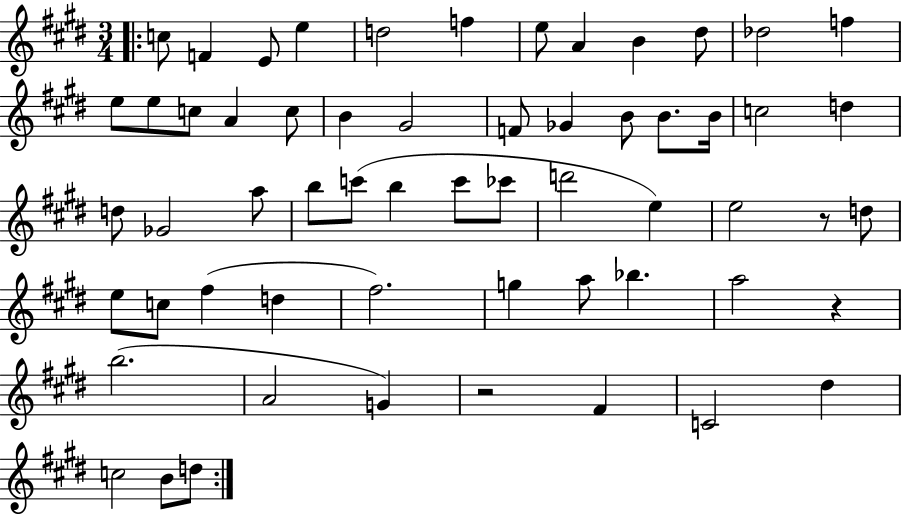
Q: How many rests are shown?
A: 3